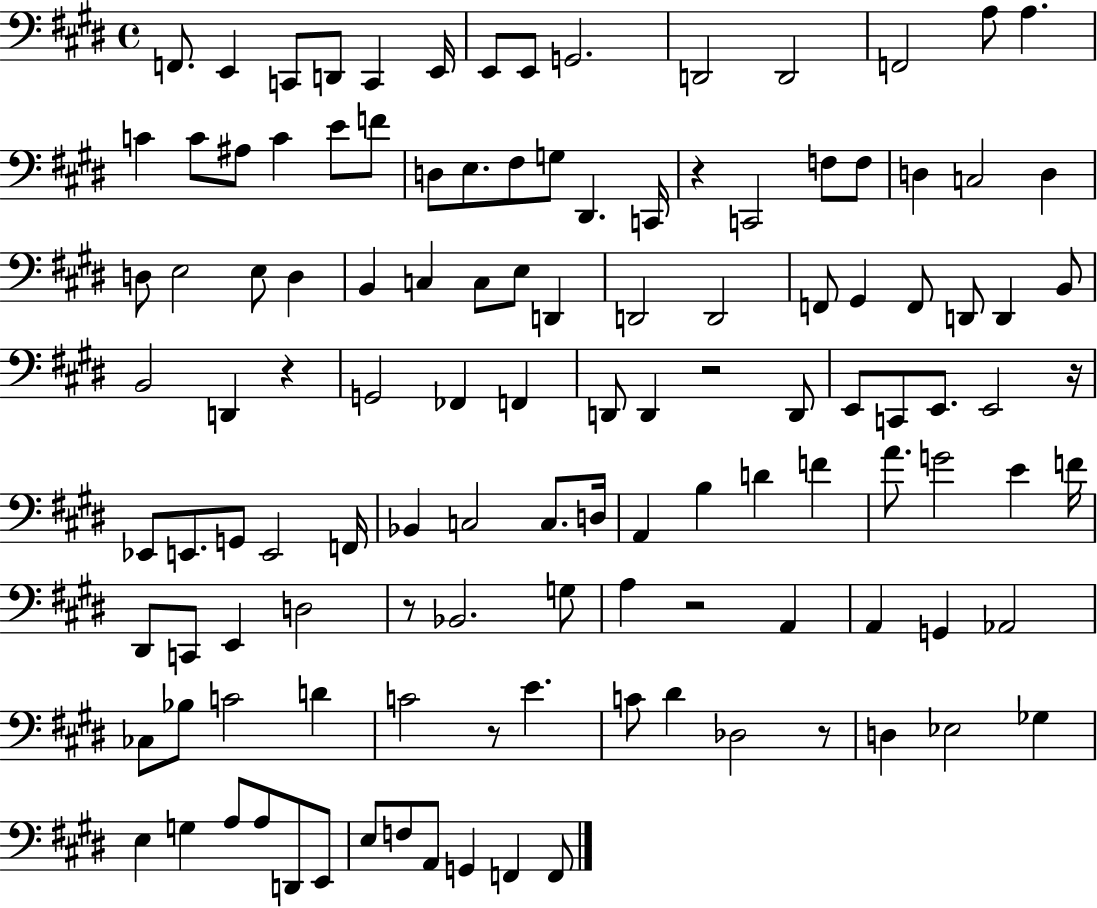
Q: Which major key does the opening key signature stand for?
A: E major